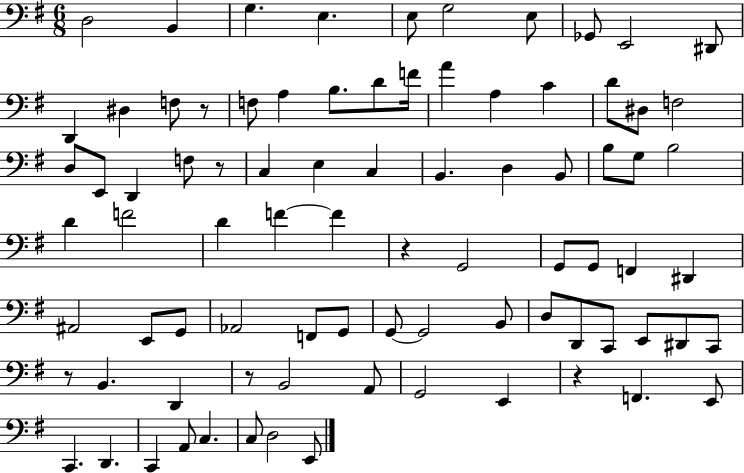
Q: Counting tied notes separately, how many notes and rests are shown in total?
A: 84